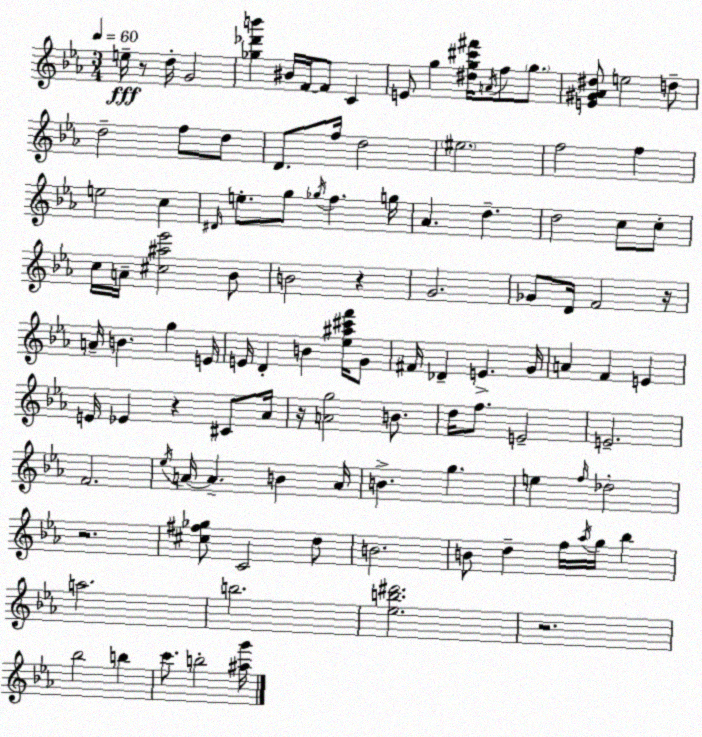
X:1
T:
M:3/4
L:1/8
Q:1/4=60
K:Eb
!fff!!tenuto!=e/2 z .d/2 G4 | [_g_d'=b']2 ^B/2 F/2- F C2 | =E g2 [^dg^c'^f']/2 {/=A/2} =f g3/2 | [=E^GA^d] =e4 !tenuto!=d |
!tenuto!d4 f d | D3/2 f/2 d4 | ^e6 | f4 f2 |
=e4 c2 | {^D/2} .=e3/2 g {/_g/2} f3 =g/2 | A3 !tenuto!d3 | d4 c .c |
c/2 !tenuto!=A/2 [^c^ae']4 B | =B4 z2 | G6 | _G D/2 F4 z/2 |
!tenuto!=A/2 =B3 g2 =E/2 | =E/2 .D2 =B2 [_e^a^c'f']/2 G | ^F/2 !tenuto!_D2 !accent!=E3 G/2 | =A2 F2 =E2 |
=E/2 _E2 z2 ^C A/2 | z/2 [=Ag]4 =B3/2 | d/2 f3/2 !tenuto!=E4 | !tenuto!=E6 |
F6 | {/e/2} =A/2- !tenuto!=A3 =B2 =A/2 | !accent!=B3 g3 | =e2 {f/2} ._d4 |
z6 | [^c^f_g] =C4 d | =B6 | =B !tenuto!d2 f/2 {/a/2} g/2 _b2 |
=a6 | =b6 | [e=b^d']6 | z6 |
b4 =b2 | c'3/2 .=b4 [^ag']/2 |]